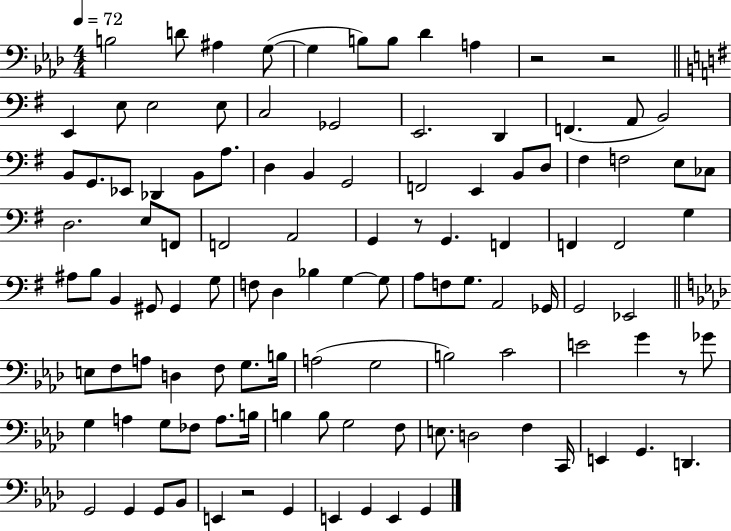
B3/h D4/e A#3/q G3/e G3/q B3/e B3/e Db4/q A3/q R/h R/h E2/q E3/e E3/h E3/e C3/h Gb2/h E2/h. D2/q F2/q. A2/e B2/h B2/e G2/e. Eb2/e Db2/q B2/e A3/e. D3/q B2/q G2/h F2/h E2/q B2/e D3/e F#3/q F3/h E3/e Cb3/e D3/h. E3/e F2/e F2/h A2/h G2/q R/e G2/q. F2/q F2/q F2/h G3/q A#3/e B3/e B2/q G#2/e G#2/q G3/e F3/e D3/q Bb3/q G3/q G3/e A3/e F3/e G3/e. A2/h Gb2/s G2/h Eb2/h E3/e F3/e A3/e D3/q F3/e G3/e. B3/s A3/h G3/h B3/h C4/h E4/h G4/q R/e Gb4/e G3/q A3/q G3/e Fb3/e A3/e. B3/s B3/q B3/e G3/h F3/e E3/e. D3/h F3/q C2/s E2/q G2/q. D2/q. G2/h G2/q G2/e Bb2/e E2/q R/h G2/q E2/q G2/q E2/q G2/q